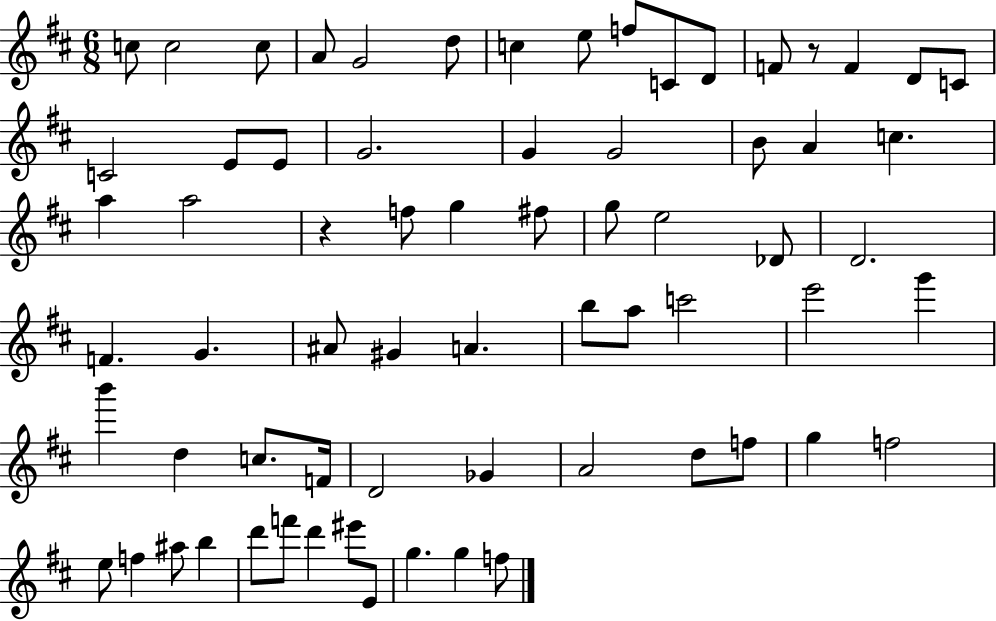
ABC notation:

X:1
T:
M:6/8
L:1/8
K:D
=c =c4 =c | A G4 d | =c2 e =f =C D | =F z =F2 D =C |
=C4 E E | G6 | G2 G4 | B A2 =c3 |
a2 a4 | z2 =f g2 ^f | g e4 _D | D6 |
=F3 G3 | ^A ^G2 =A3 | b a =c'4 | e'4 g'2 |
b'2 d2 =c3/2 =F/2 | D4 _G2 | A4 d =f | g2 =f4 |
e =f2 ^a b2 | d' =f' d'2 ^e' =E | g3 g2 =f |]